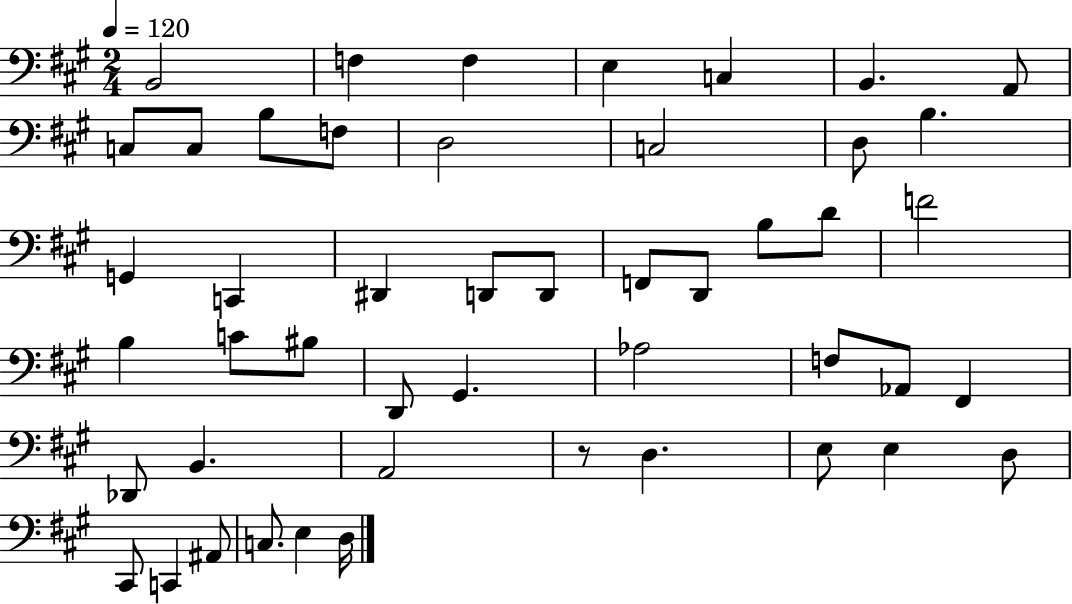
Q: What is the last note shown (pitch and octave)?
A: D3